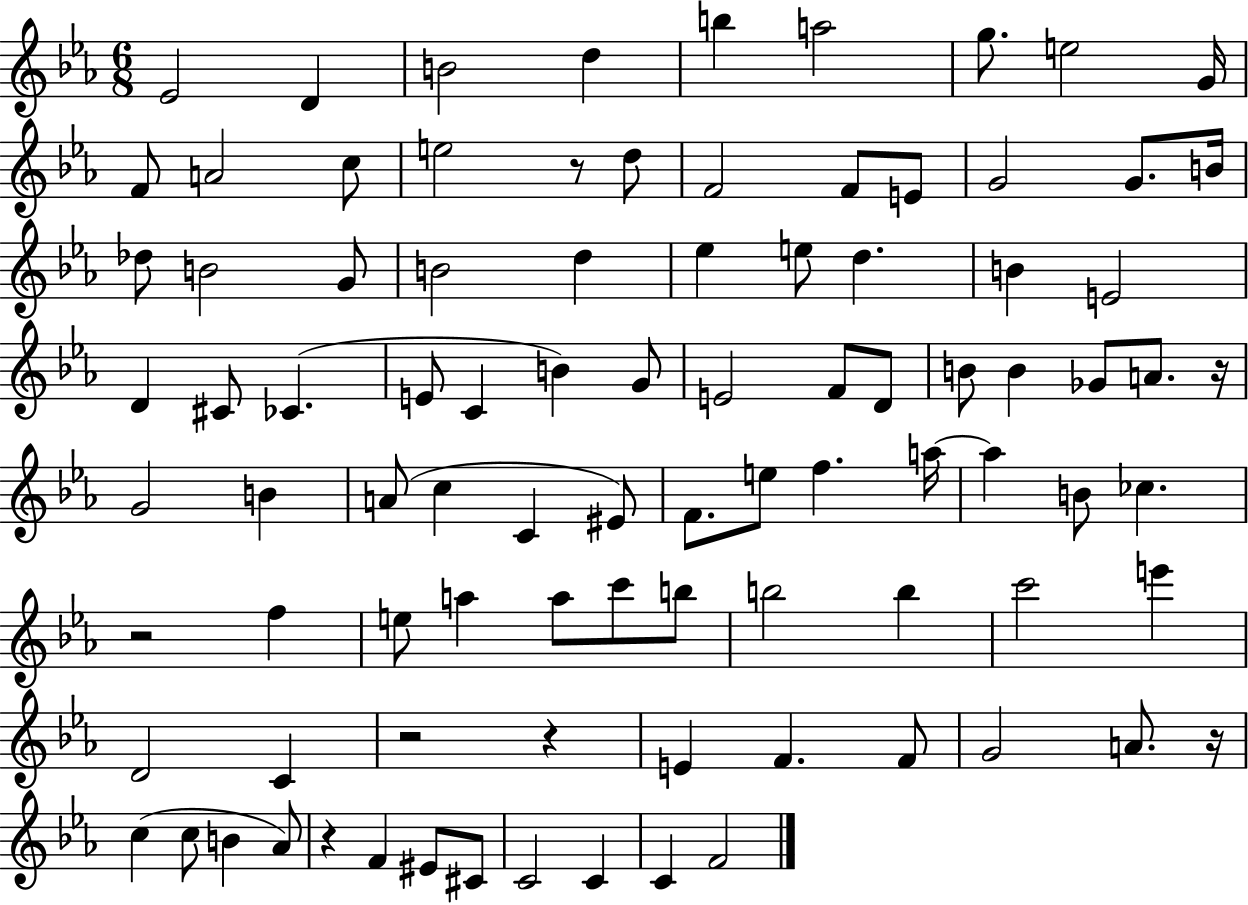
{
  \clef treble
  \numericTimeSignature
  \time 6/8
  \key ees \major
  ees'2 d'4 | b'2 d''4 | b''4 a''2 | g''8. e''2 g'16 | \break f'8 a'2 c''8 | e''2 r8 d''8 | f'2 f'8 e'8 | g'2 g'8. b'16 | \break des''8 b'2 g'8 | b'2 d''4 | ees''4 e''8 d''4. | b'4 e'2 | \break d'4 cis'8 ces'4.( | e'8 c'4 b'4) g'8 | e'2 f'8 d'8 | b'8 b'4 ges'8 a'8. r16 | \break g'2 b'4 | a'8( c''4 c'4 eis'8) | f'8. e''8 f''4. a''16~ | a''4 b'8 ces''4. | \break r2 f''4 | e''8 a''4 a''8 c'''8 b''8 | b''2 b''4 | c'''2 e'''4 | \break d'2 c'4 | r2 r4 | e'4 f'4. f'8 | g'2 a'8. r16 | \break c''4( c''8 b'4 aes'8) | r4 f'4 eis'8 cis'8 | c'2 c'4 | c'4 f'2 | \break \bar "|."
}